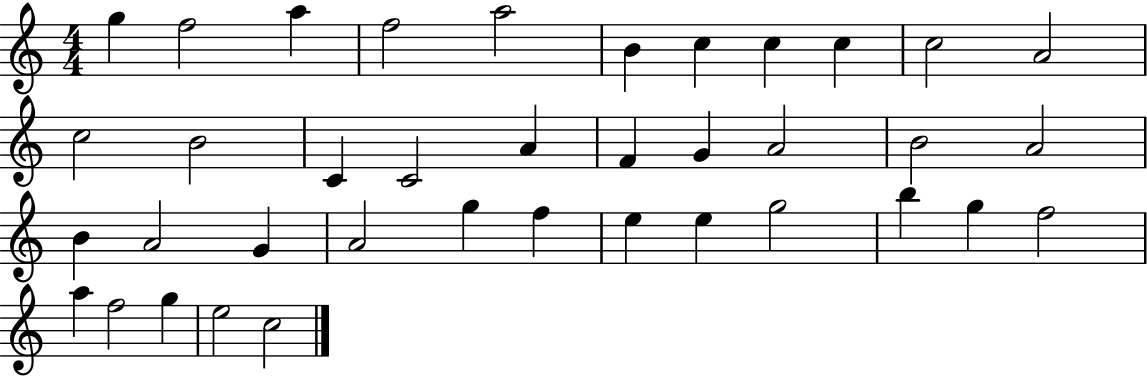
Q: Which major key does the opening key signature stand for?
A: C major